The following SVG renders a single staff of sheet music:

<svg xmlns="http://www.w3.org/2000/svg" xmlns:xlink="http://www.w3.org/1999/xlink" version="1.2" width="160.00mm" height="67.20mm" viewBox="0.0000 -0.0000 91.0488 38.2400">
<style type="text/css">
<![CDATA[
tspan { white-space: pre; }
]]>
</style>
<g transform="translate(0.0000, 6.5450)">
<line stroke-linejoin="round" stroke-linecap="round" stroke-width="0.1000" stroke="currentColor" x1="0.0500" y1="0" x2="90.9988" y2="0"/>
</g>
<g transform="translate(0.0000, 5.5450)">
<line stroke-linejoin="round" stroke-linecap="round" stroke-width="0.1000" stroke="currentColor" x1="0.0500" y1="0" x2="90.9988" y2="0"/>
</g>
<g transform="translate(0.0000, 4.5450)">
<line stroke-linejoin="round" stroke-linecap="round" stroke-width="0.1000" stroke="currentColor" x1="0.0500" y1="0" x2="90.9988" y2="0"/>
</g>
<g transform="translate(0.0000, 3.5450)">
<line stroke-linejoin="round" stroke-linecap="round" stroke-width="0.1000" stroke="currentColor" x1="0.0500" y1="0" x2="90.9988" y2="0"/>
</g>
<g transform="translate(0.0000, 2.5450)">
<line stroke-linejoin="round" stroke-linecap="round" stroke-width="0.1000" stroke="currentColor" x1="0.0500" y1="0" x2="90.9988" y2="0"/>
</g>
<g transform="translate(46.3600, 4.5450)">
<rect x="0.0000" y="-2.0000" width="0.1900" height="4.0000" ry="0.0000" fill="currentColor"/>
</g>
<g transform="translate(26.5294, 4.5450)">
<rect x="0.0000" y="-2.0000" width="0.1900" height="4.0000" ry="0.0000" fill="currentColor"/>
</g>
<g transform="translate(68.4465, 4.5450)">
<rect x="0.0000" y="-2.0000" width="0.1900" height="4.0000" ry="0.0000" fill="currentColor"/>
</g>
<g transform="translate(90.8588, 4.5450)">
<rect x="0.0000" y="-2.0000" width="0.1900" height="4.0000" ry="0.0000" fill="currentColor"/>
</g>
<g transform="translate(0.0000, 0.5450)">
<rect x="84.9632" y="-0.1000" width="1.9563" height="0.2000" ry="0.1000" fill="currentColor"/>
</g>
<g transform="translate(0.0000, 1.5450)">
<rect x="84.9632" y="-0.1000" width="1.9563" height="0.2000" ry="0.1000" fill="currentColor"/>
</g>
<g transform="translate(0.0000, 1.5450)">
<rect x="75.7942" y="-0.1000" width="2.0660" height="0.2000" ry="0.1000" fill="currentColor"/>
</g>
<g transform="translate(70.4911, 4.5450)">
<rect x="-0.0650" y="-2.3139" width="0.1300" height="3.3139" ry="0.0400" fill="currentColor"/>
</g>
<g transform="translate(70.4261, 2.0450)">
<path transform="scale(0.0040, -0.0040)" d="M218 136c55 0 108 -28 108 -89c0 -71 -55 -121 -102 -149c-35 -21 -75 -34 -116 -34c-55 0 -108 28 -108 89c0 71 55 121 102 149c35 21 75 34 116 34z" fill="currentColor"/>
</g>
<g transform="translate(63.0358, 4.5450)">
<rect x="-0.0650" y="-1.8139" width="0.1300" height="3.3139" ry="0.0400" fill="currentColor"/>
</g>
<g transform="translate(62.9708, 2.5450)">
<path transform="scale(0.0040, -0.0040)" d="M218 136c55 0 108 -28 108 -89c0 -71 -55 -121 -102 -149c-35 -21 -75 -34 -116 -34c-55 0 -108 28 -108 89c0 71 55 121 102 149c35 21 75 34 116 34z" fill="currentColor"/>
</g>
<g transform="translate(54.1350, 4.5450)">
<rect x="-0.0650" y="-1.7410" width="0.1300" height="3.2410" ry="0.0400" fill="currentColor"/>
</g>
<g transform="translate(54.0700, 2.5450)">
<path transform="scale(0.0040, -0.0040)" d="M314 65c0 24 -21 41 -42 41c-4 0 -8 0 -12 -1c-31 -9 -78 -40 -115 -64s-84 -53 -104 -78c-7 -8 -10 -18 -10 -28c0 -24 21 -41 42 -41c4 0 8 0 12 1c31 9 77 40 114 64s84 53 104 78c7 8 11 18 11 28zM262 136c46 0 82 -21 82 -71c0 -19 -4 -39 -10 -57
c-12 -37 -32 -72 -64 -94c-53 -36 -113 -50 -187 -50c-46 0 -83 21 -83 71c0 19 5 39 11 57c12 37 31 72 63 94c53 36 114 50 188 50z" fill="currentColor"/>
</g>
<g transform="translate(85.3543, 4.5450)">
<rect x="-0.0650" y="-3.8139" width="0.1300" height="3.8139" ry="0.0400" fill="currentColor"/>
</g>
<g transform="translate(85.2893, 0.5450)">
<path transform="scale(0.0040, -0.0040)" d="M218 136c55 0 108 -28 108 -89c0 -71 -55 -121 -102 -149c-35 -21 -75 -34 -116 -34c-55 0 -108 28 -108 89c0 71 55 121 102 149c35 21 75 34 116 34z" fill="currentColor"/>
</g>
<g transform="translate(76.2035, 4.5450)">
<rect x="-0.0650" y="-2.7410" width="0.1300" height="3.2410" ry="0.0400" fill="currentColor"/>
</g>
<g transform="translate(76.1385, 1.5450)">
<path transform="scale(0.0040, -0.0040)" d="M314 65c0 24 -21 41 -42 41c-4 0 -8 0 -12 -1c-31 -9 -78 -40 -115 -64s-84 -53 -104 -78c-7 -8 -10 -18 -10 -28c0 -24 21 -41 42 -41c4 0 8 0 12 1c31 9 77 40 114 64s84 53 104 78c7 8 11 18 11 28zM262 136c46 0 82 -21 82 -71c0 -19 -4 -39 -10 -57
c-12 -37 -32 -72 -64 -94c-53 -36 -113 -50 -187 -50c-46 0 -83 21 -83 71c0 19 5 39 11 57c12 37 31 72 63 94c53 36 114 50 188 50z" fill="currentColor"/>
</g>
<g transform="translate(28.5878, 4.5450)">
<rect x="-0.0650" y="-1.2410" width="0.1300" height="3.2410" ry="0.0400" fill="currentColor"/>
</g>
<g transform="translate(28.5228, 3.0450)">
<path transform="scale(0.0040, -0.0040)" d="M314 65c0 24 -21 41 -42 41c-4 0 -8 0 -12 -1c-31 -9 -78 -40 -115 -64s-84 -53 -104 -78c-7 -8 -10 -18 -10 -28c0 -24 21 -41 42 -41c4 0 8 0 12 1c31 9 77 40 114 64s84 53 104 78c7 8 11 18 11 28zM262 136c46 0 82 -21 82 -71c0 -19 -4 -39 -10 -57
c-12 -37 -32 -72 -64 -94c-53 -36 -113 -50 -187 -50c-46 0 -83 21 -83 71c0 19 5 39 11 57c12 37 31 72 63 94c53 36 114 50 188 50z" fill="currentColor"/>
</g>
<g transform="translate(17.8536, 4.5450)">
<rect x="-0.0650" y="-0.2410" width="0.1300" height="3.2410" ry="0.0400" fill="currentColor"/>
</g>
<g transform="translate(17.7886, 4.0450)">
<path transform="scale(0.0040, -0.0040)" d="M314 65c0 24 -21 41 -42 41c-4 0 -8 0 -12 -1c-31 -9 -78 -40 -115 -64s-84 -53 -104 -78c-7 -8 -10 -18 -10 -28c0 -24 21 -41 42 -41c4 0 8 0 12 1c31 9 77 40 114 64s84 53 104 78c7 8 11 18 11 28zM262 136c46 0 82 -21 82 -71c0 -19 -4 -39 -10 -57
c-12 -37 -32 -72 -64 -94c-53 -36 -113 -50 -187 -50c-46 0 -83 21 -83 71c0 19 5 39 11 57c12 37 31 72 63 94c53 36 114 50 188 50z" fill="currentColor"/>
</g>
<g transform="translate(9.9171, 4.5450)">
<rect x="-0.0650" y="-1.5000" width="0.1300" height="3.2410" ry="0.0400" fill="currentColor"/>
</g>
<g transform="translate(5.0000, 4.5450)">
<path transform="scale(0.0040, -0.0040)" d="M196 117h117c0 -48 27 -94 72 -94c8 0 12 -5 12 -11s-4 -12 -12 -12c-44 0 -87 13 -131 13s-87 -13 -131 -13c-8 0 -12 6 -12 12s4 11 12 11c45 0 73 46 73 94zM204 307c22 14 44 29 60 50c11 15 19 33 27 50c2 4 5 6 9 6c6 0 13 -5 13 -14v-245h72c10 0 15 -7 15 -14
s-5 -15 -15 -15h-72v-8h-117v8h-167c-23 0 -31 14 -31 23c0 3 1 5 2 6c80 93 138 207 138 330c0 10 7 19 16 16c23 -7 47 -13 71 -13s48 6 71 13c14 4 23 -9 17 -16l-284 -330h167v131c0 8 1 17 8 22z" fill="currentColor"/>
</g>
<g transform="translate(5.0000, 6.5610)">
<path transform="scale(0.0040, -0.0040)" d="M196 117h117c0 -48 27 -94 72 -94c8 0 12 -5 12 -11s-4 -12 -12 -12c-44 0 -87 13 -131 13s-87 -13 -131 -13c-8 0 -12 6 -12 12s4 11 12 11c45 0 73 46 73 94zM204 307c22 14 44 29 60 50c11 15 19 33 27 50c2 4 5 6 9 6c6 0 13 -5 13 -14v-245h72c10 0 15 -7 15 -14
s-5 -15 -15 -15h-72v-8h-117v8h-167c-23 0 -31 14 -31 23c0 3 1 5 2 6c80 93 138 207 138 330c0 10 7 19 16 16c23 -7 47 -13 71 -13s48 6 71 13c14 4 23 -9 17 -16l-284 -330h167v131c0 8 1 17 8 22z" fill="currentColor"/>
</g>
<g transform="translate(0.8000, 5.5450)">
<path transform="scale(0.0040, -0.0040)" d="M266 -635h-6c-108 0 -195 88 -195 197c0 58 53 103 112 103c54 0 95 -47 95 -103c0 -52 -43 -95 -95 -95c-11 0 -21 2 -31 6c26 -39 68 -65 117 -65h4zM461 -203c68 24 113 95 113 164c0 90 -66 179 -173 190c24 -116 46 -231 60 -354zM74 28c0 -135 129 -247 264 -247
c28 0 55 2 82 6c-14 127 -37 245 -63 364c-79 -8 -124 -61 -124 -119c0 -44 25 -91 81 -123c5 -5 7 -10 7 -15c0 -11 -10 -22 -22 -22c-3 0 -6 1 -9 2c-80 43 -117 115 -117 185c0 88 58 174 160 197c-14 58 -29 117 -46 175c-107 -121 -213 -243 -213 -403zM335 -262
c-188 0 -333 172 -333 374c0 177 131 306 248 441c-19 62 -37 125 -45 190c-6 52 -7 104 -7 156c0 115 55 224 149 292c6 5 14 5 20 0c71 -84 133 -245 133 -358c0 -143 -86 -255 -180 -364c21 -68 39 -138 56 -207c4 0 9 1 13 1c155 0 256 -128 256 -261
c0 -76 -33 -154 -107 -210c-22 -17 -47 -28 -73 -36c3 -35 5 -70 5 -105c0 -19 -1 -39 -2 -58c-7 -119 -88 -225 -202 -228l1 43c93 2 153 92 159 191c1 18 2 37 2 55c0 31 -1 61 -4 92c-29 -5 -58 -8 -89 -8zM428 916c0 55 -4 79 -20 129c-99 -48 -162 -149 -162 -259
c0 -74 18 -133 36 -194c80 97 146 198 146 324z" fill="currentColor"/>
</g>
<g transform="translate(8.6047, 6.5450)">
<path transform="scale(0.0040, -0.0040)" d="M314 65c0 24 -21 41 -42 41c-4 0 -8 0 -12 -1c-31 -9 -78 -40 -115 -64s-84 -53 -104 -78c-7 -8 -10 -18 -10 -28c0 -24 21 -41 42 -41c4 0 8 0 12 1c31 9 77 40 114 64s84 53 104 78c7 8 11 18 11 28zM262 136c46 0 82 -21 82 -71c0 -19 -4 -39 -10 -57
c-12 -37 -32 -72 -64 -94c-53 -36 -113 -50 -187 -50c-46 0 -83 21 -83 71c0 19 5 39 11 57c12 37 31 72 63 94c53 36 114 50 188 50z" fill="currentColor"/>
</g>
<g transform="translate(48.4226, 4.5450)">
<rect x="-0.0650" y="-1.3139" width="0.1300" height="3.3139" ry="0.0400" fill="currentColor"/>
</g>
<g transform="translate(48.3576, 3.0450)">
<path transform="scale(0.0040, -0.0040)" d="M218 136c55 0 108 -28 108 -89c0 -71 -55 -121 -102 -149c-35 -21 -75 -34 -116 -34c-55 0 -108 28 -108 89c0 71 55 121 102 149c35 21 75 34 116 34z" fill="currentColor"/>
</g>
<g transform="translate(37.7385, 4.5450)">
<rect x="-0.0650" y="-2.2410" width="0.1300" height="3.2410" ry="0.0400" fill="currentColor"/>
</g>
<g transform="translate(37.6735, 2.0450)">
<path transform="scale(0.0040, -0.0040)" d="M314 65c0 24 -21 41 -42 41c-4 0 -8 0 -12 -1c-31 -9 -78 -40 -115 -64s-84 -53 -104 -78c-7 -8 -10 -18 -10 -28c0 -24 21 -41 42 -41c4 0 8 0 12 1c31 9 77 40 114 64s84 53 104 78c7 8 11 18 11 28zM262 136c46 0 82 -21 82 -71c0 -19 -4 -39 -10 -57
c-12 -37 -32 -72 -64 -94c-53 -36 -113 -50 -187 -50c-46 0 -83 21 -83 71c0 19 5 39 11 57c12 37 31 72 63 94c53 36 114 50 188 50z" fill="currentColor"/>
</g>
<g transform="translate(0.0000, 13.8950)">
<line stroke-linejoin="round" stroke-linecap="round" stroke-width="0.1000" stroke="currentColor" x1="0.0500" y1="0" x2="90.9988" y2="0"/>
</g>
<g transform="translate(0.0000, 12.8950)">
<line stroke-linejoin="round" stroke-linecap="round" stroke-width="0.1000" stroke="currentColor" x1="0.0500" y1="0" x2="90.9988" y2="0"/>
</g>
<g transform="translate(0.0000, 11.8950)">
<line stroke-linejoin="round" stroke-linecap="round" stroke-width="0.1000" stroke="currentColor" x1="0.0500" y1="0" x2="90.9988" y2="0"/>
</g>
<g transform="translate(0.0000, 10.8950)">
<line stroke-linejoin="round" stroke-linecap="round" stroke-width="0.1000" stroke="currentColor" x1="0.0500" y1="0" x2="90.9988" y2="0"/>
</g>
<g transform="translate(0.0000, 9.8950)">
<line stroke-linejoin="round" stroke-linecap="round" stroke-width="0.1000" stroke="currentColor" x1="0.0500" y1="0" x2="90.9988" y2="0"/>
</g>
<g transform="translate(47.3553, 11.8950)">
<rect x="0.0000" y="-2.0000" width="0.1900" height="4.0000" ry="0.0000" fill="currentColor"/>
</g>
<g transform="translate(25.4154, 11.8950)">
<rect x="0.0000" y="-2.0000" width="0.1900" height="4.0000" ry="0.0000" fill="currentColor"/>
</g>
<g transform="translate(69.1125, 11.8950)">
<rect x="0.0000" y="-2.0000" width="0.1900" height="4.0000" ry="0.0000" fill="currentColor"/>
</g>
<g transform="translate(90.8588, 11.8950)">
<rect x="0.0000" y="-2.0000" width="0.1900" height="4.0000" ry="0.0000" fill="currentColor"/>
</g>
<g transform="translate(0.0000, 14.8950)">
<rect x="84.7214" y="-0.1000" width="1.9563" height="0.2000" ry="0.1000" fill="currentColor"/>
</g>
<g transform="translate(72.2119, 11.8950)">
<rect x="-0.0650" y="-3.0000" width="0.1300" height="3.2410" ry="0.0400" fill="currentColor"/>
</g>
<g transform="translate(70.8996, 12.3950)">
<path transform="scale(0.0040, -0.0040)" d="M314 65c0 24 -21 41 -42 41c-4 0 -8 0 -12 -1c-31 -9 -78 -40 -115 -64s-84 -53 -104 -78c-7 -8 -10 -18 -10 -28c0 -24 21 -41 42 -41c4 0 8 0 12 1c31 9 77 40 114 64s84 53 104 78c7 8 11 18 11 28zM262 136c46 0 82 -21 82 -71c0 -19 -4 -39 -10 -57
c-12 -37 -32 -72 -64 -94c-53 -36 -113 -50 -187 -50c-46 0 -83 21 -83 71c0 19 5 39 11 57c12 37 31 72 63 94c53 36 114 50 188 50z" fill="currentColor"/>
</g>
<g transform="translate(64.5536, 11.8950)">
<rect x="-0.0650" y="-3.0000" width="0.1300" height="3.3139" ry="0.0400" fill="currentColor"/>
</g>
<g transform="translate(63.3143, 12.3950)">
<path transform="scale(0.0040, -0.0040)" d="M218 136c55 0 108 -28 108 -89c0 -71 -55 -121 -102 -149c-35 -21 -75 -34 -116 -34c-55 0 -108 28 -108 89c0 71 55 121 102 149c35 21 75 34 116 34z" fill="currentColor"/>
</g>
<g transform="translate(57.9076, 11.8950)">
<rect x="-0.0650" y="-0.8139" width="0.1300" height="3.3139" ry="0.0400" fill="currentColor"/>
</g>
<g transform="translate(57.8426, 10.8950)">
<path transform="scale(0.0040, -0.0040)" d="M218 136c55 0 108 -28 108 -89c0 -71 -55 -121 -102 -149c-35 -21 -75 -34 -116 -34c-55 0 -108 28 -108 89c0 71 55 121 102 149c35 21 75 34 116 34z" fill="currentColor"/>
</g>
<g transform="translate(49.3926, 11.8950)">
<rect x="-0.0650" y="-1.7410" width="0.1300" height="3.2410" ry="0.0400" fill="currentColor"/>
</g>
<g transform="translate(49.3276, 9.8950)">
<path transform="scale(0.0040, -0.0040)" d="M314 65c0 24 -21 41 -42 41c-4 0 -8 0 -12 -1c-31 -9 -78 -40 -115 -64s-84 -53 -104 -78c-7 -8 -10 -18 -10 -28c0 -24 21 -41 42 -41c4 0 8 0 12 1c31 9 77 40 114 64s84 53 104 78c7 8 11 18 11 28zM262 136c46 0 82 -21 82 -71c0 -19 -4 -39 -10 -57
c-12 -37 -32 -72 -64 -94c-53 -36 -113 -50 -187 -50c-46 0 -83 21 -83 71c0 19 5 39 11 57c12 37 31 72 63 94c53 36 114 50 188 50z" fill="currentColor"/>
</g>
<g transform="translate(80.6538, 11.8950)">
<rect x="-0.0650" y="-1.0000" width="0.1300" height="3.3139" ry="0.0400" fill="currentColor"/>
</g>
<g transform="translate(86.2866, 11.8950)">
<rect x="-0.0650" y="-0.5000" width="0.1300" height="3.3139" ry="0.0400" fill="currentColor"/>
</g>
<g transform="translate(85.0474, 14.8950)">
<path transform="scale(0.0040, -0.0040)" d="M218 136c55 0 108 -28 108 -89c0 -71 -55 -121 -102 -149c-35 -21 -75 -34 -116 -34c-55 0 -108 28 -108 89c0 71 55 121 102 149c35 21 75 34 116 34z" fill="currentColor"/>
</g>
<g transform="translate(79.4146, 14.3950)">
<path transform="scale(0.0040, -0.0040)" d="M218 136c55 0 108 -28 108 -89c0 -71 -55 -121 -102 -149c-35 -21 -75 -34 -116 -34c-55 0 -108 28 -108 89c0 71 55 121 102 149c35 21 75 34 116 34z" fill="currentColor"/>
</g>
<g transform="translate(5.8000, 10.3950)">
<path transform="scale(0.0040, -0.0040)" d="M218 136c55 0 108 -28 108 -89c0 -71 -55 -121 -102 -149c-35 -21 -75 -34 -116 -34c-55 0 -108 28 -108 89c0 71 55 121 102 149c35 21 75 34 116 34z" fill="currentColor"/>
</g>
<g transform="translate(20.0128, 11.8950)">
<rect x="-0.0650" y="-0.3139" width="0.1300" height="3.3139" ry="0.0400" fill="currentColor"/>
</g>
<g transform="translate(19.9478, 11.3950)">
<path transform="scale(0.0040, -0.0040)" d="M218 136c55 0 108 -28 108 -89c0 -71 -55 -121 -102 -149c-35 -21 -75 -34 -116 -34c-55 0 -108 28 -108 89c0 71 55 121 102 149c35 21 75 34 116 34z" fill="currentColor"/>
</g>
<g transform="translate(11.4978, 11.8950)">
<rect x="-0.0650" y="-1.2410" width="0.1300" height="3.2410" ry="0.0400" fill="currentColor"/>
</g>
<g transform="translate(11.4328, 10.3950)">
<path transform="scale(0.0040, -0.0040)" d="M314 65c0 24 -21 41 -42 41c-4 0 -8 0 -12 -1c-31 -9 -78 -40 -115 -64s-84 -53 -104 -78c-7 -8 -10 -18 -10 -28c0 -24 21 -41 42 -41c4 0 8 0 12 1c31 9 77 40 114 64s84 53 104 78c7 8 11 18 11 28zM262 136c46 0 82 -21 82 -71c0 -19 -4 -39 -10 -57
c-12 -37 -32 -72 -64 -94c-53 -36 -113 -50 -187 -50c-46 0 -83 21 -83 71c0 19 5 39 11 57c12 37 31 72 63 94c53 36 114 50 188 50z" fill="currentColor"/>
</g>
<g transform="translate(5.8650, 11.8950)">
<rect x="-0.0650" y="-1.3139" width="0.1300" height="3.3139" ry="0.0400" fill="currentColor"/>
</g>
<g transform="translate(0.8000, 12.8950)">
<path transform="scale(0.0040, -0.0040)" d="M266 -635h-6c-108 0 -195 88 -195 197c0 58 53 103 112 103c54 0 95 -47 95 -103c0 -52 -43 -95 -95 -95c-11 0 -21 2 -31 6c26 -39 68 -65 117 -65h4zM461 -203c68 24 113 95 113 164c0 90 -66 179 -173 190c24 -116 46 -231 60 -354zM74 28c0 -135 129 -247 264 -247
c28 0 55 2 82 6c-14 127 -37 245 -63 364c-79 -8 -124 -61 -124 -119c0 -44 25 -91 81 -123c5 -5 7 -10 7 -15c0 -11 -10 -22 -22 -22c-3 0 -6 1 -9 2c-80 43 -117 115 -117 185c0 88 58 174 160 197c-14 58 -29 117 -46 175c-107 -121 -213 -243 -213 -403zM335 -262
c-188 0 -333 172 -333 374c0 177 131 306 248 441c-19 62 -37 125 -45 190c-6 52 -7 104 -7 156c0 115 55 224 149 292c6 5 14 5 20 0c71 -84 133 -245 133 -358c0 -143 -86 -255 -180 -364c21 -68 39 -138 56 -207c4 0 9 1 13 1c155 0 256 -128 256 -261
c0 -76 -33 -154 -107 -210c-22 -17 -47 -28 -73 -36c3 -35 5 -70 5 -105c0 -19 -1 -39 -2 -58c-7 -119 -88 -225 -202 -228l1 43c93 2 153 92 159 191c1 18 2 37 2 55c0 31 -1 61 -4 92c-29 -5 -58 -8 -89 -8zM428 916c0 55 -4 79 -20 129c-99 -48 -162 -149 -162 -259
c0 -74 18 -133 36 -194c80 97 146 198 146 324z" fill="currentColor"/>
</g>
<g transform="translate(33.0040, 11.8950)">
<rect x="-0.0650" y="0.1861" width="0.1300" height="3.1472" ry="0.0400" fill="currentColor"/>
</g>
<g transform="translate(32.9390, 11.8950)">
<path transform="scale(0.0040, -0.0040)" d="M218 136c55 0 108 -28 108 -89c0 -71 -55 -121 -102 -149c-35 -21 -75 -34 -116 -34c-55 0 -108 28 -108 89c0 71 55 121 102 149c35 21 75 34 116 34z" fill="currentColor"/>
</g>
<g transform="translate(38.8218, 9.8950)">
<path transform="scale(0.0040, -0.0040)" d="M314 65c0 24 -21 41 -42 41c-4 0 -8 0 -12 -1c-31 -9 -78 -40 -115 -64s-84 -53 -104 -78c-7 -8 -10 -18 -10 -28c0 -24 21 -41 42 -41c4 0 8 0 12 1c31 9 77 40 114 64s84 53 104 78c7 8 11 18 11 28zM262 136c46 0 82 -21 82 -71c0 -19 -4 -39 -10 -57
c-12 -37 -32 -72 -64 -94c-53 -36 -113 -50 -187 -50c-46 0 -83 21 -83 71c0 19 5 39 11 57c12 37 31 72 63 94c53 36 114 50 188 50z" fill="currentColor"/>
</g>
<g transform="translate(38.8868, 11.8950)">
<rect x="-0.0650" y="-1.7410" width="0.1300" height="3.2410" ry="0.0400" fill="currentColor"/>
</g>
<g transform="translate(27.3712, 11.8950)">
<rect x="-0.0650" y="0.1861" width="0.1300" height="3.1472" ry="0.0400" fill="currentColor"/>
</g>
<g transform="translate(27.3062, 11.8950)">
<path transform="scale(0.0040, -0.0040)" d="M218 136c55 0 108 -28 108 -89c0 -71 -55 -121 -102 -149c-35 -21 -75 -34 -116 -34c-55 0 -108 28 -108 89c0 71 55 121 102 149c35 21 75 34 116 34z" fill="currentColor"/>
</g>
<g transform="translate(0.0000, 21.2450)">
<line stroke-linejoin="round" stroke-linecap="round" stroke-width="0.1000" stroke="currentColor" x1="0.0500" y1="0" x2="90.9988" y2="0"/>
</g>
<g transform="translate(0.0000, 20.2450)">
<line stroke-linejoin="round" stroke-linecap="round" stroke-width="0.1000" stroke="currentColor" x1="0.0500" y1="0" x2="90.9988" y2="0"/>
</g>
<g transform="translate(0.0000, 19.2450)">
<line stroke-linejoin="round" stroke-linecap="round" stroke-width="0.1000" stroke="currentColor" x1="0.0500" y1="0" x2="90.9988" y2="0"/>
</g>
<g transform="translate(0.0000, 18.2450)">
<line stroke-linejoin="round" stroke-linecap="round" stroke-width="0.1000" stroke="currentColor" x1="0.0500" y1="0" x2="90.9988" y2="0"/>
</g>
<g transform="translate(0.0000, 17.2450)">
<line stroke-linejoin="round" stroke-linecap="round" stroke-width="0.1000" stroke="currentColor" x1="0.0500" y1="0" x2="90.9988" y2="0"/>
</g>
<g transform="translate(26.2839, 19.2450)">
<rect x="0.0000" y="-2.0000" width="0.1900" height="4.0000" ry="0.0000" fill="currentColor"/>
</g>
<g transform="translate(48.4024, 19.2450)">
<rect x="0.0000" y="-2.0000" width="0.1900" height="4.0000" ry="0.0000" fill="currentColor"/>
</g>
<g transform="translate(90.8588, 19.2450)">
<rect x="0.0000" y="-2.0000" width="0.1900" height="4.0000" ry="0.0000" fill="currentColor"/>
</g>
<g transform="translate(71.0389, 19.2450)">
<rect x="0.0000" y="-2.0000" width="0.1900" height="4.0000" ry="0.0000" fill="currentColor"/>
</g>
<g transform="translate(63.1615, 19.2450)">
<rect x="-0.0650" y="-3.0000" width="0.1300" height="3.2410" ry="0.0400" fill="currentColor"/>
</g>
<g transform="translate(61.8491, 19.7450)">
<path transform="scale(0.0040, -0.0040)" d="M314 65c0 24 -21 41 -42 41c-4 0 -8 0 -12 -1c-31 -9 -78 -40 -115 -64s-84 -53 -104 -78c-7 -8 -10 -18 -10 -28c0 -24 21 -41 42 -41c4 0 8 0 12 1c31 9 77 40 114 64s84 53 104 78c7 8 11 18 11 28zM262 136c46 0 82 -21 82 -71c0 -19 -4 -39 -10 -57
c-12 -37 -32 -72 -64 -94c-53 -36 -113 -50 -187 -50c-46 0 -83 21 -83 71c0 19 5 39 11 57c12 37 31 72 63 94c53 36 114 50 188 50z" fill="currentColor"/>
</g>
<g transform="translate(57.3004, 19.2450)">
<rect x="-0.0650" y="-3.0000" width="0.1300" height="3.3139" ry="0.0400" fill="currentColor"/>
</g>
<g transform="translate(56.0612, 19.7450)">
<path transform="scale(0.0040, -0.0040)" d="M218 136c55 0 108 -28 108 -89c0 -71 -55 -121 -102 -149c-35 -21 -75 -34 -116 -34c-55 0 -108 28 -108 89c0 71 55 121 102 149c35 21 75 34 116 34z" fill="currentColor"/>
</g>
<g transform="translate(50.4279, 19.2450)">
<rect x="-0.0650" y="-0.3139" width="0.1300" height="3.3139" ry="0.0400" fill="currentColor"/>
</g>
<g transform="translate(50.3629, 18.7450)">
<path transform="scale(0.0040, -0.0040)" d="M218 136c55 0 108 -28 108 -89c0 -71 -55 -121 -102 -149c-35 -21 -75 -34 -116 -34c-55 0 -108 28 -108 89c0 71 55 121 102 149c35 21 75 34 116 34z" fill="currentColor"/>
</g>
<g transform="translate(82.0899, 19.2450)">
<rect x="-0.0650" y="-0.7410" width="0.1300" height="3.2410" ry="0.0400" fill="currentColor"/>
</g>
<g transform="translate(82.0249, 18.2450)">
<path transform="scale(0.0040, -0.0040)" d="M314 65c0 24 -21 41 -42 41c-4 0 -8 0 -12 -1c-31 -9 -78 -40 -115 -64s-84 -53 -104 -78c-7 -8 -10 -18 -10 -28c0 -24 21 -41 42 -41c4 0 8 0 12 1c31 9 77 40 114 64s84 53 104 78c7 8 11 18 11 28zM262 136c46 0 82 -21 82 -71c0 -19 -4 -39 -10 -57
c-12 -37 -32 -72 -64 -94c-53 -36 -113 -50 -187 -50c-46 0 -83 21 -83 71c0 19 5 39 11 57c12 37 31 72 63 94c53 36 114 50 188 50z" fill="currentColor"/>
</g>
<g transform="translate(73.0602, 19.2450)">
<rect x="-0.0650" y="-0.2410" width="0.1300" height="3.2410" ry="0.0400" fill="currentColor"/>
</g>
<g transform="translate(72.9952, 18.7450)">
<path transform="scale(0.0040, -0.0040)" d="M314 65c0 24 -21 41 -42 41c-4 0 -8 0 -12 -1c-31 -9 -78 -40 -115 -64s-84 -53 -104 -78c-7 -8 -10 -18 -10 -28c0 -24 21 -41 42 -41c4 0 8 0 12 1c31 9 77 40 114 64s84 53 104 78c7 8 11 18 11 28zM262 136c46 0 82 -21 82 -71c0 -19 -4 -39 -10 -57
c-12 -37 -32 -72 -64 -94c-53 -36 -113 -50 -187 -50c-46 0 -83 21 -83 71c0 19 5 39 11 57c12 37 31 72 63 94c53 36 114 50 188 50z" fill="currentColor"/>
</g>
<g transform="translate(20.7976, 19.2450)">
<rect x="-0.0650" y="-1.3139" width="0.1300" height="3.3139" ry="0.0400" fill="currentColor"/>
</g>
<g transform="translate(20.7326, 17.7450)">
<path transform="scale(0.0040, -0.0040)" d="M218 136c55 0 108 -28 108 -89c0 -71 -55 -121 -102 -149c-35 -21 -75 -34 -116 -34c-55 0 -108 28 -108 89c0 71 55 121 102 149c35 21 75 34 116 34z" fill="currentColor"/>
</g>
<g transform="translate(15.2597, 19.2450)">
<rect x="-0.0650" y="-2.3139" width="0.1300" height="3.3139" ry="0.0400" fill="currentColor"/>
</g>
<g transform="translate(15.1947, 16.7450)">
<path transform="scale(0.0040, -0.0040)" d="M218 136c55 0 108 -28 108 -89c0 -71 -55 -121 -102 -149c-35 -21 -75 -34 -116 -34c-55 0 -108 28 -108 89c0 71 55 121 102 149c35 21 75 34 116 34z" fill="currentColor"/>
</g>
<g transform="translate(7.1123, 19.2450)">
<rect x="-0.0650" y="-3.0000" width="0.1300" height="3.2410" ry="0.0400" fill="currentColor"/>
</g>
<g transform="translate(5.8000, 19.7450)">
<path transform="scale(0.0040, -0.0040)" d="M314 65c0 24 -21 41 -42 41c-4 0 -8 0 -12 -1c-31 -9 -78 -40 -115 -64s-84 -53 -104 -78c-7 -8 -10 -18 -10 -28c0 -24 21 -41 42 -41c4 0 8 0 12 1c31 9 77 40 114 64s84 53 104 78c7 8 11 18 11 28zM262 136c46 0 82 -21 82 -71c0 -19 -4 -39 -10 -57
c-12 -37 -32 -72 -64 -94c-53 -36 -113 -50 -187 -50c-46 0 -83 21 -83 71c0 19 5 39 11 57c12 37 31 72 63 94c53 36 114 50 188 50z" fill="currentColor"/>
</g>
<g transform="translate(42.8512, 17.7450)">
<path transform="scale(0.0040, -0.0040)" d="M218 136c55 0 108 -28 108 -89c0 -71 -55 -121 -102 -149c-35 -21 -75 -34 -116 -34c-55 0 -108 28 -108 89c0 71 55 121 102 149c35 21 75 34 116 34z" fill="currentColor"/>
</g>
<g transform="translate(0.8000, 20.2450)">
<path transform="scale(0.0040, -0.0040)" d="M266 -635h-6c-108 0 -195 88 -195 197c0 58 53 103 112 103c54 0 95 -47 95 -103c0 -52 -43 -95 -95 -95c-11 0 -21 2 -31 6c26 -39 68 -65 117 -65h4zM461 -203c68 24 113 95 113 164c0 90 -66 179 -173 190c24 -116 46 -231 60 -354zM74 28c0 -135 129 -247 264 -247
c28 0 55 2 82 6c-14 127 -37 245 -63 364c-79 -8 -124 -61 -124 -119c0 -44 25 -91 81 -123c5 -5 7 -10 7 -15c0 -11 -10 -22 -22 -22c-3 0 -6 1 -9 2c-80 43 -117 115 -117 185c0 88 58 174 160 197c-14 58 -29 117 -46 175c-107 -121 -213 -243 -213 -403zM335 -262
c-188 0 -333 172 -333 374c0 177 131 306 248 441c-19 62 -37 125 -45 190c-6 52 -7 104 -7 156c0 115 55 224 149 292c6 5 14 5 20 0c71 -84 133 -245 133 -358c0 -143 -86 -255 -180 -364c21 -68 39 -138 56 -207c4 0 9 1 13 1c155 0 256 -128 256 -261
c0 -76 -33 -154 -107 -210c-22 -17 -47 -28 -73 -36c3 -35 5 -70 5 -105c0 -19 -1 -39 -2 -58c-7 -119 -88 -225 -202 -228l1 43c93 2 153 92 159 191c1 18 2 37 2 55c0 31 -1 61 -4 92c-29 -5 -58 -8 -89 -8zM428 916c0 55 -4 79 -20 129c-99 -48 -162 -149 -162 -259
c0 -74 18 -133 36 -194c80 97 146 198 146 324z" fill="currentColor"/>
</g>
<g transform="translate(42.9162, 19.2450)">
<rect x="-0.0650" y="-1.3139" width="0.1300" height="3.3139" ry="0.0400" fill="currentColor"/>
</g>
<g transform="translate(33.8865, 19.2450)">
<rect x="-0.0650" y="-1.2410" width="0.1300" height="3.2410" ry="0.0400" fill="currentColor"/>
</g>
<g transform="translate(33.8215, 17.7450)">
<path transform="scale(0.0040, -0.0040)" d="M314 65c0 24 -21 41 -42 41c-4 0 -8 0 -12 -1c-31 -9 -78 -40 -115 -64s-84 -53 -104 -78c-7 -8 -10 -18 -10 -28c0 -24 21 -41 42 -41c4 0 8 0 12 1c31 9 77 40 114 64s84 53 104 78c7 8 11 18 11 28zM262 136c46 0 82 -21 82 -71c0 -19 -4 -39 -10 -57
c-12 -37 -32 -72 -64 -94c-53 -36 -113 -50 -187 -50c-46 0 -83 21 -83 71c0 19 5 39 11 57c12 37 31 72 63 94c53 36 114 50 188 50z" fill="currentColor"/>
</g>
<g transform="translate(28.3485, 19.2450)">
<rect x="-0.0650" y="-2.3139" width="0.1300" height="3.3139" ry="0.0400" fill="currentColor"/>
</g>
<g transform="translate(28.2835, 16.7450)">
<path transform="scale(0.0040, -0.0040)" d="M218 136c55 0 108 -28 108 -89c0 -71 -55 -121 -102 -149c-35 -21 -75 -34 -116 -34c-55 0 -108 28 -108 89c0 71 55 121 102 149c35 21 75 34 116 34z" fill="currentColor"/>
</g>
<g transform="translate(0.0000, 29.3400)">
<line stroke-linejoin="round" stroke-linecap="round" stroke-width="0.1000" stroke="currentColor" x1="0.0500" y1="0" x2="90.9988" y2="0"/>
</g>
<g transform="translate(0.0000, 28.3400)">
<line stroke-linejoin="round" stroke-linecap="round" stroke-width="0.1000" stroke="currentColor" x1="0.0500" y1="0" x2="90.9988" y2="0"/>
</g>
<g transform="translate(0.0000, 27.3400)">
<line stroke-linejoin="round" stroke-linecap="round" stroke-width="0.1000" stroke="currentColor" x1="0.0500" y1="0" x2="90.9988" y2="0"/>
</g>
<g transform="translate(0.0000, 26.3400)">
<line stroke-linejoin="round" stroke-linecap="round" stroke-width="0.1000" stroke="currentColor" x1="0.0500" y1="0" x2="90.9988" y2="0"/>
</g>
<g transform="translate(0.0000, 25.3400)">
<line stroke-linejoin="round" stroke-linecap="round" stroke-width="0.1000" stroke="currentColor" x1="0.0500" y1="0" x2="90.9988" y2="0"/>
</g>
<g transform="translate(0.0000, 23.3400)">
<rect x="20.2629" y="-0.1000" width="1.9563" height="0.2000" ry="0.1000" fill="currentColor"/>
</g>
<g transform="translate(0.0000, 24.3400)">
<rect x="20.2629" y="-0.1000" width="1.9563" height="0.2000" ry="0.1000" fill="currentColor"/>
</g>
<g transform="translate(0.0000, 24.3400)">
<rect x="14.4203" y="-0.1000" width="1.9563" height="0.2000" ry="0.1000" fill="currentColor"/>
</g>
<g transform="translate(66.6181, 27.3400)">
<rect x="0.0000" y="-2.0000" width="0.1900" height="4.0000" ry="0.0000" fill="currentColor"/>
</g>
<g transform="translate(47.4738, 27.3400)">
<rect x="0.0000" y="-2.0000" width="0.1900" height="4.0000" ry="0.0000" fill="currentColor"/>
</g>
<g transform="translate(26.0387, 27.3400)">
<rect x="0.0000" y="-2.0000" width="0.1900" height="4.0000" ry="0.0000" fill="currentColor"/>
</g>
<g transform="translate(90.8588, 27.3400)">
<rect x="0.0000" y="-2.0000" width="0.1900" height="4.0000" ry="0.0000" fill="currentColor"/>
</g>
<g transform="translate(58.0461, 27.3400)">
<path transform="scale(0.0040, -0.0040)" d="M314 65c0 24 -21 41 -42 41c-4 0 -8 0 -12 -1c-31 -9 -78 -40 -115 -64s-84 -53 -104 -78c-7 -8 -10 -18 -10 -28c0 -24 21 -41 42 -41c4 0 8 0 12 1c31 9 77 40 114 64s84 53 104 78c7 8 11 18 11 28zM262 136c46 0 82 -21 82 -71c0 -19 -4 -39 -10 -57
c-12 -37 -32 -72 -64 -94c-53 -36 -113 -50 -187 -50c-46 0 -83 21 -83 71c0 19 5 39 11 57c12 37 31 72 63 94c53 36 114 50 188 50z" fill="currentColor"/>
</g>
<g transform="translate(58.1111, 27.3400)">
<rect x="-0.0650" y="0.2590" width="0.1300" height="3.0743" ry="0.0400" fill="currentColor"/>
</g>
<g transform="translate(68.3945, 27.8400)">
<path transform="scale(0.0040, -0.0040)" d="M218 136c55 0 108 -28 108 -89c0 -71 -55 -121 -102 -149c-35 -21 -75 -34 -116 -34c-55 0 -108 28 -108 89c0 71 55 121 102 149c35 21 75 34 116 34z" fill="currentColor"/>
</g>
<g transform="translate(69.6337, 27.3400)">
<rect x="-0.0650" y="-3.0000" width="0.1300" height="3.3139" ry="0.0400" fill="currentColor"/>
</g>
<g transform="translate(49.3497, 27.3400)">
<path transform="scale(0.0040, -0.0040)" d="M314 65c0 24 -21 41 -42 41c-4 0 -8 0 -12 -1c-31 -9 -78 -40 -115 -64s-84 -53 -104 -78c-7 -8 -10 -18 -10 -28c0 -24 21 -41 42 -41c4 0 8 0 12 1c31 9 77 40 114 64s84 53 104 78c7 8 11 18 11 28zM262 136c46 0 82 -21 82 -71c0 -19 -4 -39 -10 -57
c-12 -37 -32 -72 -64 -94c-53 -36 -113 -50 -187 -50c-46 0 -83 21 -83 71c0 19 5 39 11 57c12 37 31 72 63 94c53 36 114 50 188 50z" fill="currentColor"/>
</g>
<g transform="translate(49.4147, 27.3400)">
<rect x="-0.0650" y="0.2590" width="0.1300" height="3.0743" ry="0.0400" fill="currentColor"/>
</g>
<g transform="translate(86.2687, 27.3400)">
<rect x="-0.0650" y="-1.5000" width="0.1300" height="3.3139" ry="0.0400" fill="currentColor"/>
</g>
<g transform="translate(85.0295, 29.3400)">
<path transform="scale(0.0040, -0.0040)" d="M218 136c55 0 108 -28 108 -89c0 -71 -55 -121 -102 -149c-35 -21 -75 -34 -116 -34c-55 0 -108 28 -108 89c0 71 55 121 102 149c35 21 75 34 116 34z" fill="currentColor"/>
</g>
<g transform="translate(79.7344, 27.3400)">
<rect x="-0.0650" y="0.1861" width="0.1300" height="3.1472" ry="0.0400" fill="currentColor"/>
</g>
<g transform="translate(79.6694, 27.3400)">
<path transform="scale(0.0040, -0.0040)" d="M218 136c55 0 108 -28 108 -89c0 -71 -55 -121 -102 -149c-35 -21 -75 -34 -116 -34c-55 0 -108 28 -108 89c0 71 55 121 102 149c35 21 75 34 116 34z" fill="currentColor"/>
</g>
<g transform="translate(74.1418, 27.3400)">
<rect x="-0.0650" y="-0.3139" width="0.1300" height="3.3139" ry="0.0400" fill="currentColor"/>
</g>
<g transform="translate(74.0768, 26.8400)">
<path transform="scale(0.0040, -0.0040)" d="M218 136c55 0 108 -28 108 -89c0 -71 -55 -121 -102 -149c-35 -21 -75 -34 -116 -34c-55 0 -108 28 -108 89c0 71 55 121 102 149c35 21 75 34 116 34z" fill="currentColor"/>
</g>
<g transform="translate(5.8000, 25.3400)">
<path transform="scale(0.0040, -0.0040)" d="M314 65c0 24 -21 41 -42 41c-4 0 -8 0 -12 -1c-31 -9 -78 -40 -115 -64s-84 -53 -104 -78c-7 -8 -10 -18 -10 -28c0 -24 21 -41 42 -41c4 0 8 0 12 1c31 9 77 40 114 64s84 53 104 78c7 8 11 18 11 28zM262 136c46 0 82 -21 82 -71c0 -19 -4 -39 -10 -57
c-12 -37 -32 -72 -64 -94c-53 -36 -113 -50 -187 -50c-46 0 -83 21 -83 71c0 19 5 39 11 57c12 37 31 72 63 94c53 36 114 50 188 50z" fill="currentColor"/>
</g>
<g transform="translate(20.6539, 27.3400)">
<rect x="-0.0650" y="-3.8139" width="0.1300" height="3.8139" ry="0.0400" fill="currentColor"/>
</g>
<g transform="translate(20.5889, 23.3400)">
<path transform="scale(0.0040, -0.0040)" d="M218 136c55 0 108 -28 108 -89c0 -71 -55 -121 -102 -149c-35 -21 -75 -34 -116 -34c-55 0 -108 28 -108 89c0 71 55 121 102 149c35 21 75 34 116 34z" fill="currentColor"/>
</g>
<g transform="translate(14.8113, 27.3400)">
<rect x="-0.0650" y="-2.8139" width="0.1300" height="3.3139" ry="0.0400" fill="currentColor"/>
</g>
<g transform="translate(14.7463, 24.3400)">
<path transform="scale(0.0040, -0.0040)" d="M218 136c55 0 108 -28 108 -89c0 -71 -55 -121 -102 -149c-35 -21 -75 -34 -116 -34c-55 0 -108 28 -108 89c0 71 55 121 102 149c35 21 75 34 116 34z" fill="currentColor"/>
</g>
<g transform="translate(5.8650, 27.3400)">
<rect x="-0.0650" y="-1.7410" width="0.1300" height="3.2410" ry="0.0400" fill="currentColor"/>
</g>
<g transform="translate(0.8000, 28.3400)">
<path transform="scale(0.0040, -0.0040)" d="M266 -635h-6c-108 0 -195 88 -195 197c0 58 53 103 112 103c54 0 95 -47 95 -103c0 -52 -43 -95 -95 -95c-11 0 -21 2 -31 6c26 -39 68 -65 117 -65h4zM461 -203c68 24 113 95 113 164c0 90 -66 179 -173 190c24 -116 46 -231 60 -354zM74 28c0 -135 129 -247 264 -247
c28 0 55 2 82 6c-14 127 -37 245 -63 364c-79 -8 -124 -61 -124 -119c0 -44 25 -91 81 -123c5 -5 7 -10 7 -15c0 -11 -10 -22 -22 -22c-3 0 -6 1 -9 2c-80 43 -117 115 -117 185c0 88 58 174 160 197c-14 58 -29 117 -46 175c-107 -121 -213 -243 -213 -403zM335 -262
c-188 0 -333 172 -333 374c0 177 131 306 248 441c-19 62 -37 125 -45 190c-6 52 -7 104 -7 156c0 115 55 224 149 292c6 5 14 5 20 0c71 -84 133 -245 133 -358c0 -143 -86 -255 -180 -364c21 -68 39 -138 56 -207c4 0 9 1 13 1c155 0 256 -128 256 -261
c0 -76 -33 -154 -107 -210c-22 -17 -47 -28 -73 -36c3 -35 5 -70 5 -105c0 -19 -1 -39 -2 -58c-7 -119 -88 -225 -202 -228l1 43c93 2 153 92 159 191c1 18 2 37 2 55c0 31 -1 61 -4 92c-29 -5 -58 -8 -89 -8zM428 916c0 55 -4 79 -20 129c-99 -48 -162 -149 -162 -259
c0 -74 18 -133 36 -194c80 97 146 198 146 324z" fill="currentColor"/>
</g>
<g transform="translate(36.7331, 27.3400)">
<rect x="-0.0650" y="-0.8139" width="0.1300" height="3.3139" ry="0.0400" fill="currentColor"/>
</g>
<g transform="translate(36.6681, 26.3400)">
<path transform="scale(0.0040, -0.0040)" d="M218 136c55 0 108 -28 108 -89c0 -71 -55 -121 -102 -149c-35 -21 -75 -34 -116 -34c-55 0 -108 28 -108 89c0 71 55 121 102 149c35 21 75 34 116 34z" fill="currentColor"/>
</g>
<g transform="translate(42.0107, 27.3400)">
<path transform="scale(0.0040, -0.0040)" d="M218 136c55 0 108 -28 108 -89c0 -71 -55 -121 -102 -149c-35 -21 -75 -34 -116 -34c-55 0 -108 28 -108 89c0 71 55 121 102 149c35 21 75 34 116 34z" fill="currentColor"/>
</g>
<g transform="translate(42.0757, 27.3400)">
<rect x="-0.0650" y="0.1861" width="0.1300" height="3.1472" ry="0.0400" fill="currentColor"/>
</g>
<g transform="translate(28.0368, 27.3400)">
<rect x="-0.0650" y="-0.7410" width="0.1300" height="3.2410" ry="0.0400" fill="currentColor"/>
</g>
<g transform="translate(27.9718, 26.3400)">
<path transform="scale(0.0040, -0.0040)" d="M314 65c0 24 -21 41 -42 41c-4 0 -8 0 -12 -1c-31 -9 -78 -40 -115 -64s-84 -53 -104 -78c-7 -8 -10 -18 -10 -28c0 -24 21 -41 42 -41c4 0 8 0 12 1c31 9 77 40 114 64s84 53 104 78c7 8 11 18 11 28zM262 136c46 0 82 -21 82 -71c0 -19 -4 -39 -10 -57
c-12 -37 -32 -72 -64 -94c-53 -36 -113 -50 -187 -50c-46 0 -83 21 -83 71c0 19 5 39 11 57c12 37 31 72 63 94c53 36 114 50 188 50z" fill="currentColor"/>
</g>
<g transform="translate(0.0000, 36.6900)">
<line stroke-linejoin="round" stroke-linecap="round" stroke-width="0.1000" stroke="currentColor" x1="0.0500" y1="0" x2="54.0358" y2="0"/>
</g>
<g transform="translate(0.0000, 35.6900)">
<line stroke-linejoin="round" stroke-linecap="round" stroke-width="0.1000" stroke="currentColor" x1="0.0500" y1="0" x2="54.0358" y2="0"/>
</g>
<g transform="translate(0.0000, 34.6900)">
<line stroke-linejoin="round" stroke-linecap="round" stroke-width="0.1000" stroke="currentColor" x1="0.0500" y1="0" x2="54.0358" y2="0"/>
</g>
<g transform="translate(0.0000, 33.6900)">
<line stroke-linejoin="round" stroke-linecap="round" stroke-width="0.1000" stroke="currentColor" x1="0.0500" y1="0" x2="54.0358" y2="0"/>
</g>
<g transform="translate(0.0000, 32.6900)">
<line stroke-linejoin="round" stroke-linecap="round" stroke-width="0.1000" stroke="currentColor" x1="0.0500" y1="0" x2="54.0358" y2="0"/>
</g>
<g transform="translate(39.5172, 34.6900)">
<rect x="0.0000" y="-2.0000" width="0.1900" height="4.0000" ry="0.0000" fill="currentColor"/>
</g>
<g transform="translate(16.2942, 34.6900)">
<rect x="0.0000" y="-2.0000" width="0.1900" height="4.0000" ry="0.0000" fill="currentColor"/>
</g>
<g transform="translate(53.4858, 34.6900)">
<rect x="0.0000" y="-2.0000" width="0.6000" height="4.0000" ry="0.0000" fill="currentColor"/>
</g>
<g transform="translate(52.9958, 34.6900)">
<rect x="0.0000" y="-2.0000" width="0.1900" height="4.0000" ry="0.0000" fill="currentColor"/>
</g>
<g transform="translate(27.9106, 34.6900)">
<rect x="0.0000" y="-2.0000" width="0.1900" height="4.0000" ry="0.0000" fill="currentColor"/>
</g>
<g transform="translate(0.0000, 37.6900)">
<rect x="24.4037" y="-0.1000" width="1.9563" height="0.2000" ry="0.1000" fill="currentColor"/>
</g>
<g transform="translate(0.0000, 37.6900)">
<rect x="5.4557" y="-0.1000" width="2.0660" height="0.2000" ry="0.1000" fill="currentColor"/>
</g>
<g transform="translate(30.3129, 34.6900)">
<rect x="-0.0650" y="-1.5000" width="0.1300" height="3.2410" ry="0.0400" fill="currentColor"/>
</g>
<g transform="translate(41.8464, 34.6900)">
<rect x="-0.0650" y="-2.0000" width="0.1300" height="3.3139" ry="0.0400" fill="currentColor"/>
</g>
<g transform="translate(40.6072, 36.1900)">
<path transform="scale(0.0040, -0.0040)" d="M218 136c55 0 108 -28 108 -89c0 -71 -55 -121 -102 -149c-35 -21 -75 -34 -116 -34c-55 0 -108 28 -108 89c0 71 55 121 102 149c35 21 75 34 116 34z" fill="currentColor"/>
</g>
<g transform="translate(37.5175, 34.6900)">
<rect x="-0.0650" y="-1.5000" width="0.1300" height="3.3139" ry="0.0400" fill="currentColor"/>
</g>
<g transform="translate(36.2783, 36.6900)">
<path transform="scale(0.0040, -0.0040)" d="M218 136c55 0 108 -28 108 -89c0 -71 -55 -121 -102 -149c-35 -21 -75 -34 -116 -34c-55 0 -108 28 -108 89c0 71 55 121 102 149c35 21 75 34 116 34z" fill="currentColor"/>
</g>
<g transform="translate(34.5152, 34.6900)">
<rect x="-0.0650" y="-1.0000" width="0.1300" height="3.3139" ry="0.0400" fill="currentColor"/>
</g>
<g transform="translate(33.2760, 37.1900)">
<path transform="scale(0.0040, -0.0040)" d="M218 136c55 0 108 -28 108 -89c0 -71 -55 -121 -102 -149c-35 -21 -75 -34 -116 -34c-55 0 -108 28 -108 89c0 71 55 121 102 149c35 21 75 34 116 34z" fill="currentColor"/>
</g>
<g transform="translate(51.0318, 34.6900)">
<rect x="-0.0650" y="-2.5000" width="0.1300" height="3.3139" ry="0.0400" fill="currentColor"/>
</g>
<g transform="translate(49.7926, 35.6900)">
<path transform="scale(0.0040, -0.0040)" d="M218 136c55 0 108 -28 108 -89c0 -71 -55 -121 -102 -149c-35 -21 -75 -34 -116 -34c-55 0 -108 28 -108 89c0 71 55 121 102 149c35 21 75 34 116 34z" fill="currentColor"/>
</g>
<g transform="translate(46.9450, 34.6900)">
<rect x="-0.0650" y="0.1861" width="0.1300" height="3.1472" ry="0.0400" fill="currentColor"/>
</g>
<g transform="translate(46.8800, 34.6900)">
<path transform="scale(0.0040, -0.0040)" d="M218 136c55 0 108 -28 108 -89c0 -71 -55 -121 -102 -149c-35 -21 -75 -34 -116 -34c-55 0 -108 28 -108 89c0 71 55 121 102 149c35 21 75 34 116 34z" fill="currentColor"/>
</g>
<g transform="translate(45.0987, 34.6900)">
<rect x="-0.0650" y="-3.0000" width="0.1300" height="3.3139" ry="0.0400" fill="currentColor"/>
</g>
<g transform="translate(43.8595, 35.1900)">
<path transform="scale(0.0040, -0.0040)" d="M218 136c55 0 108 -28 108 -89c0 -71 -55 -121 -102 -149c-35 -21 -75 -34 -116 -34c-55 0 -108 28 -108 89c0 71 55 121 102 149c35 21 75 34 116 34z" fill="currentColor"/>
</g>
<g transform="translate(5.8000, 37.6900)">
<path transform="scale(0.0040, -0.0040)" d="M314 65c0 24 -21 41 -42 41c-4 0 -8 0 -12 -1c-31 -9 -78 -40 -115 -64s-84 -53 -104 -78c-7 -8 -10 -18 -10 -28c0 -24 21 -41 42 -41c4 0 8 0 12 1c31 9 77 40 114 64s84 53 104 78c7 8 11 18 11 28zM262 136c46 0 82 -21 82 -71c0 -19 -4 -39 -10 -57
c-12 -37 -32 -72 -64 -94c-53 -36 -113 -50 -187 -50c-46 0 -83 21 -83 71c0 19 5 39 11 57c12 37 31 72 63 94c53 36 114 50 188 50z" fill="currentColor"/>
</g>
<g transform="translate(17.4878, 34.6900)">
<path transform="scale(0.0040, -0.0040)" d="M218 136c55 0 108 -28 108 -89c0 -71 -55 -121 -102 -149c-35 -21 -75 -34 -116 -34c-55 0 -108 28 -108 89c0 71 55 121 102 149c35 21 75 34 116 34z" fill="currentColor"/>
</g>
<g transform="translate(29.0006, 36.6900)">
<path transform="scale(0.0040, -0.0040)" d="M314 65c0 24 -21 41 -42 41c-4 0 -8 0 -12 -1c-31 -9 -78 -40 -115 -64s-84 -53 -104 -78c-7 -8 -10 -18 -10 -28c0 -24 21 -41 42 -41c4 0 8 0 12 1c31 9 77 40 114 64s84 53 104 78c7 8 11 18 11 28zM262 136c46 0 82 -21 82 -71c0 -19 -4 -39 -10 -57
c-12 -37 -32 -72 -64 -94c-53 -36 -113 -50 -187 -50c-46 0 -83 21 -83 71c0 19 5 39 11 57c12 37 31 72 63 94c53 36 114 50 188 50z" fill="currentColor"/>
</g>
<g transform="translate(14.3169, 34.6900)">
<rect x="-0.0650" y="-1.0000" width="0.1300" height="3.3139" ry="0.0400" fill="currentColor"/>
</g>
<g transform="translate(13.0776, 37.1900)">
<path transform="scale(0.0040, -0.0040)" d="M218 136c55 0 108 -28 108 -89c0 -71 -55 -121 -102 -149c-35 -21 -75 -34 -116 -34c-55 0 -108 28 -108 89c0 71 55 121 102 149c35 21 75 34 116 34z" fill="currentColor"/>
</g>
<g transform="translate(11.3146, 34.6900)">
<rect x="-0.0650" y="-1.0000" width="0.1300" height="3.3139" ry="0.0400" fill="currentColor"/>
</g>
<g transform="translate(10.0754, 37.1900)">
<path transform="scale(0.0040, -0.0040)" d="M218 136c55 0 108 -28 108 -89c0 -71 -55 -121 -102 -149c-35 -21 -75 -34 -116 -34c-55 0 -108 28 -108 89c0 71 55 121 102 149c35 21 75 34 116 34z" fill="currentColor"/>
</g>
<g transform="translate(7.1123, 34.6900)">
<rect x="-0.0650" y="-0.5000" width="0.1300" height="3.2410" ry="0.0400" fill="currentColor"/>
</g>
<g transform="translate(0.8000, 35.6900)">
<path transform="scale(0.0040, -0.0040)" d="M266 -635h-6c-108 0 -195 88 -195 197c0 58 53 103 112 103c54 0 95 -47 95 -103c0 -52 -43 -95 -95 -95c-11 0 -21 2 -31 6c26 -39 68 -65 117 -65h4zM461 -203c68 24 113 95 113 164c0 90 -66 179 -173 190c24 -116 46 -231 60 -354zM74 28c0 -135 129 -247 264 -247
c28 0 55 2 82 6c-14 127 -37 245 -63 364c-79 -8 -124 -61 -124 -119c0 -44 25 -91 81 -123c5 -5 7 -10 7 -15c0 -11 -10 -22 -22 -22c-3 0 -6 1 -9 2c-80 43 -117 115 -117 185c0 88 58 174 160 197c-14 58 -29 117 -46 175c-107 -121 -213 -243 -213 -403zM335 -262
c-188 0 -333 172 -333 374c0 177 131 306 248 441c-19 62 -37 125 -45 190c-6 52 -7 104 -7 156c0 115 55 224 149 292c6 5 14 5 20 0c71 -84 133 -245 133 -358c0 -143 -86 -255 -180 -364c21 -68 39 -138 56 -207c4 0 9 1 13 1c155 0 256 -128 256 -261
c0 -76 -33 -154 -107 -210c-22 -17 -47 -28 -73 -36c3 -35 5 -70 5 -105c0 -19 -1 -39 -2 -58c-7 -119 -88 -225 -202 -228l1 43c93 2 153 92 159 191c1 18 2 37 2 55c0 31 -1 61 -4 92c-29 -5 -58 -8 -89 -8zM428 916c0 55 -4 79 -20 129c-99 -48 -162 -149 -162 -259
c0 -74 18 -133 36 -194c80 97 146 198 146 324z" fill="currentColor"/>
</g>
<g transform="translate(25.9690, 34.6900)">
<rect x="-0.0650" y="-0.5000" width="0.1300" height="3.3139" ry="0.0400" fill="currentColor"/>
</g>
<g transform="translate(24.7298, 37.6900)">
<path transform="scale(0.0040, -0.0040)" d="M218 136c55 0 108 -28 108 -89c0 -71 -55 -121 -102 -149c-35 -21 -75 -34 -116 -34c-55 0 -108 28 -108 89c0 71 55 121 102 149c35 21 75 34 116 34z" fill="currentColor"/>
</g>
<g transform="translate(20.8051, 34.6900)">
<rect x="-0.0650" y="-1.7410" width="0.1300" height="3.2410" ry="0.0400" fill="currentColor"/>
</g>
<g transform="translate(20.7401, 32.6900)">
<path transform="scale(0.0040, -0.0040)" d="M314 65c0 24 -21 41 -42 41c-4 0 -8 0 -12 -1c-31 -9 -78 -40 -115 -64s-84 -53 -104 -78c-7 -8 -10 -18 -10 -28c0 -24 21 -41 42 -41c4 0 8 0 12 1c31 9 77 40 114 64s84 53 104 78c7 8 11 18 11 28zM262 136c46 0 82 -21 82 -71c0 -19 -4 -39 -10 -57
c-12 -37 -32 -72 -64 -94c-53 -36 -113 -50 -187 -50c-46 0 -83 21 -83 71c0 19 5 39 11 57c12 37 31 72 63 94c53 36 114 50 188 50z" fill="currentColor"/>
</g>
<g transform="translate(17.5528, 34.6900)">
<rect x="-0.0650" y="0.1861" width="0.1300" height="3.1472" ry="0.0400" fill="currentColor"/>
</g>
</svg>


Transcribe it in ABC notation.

X:1
T:
M:4/4
L:1/8
K:C
E4 c4 | e4 g4 | e2 f4 f2 | g2 a4 c'2 |
e2 e4 c2 | B2 B2 f4 | f4 d2 A2 | A4 D2 C2 |
A4 g2 e2 | g2 e4 e2 | c2 A2 A4 | c4 d4 |
f4 a2 c'2 | d4 d2 B2 | B4 B4 | A2 c2 B2 E2 |
C4 D2 D2 | B2 f4 C2 | E4 D2 E2 | F2 A2 B2 G2 |]